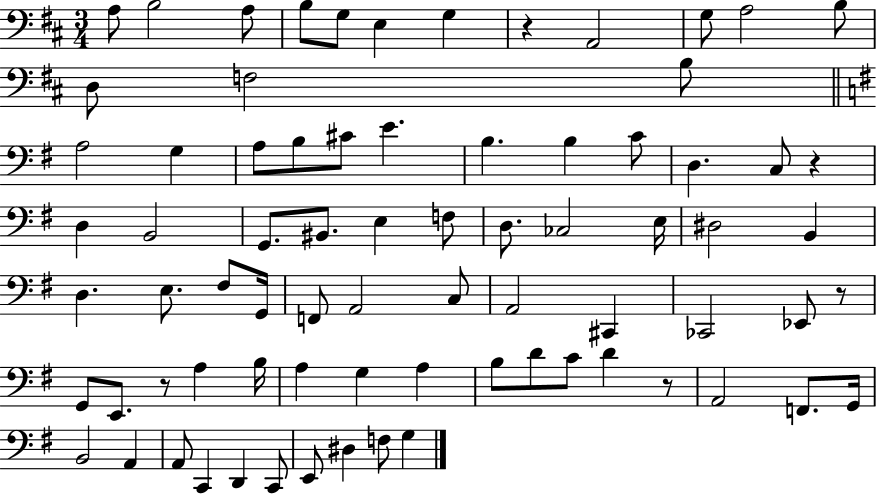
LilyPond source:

{
  \clef bass
  \numericTimeSignature
  \time 3/4
  \key d \major
  a8 b2 a8 | b8 g8 e4 g4 | r4 a,2 | g8 a2 b8 | \break d8 f2 b8 | \bar "||" \break \key g \major a2 g4 | a8 b8 cis'8 e'4. | b4. b4 c'8 | d4. c8 r4 | \break d4 b,2 | g,8. bis,8. e4 f8 | d8. ces2 e16 | dis2 b,4 | \break d4. e8. fis8 g,16 | f,8 a,2 c8 | a,2 cis,4 | ces,2 ees,8 r8 | \break g,8 e,8. r8 a4 b16 | a4 g4 a4 | b8 d'8 c'8 d'4 r8 | a,2 f,8. g,16 | \break b,2 a,4 | a,8 c,4 d,4 c,8 | e,8 dis4 f8 g4 | \bar "|."
}